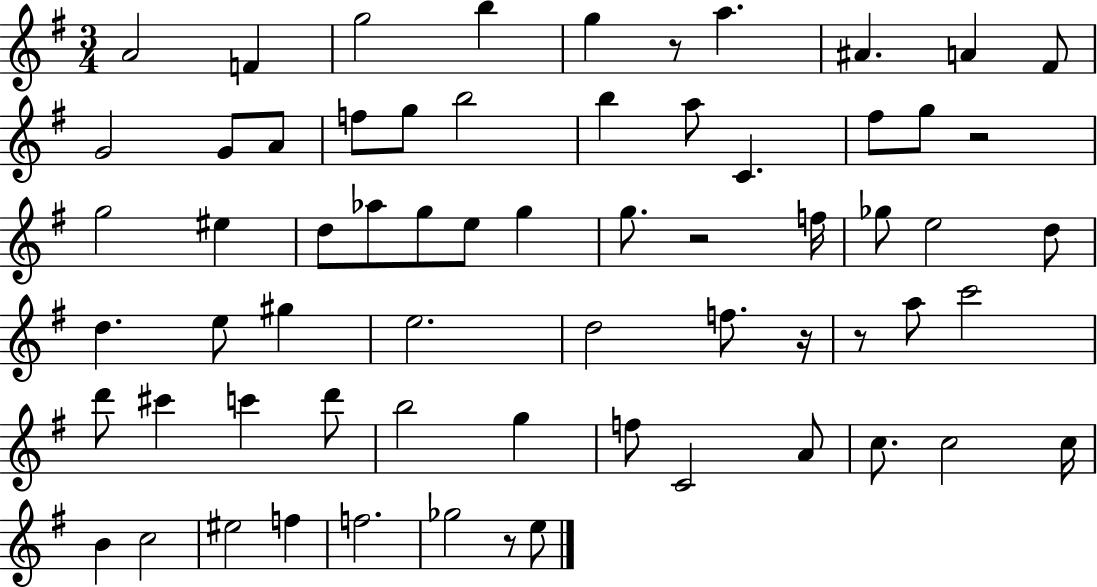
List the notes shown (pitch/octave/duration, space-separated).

A4/h F4/q G5/h B5/q G5/q R/e A5/q. A#4/q. A4/q F#4/e G4/h G4/e A4/e F5/e G5/e B5/h B5/q A5/e C4/q. F#5/e G5/e R/h G5/h E#5/q D5/e Ab5/e G5/e E5/e G5/q G5/e. R/h F5/s Gb5/e E5/h D5/e D5/q. E5/e G#5/q E5/h. D5/h F5/e. R/s R/e A5/e C6/h D6/e C#6/q C6/q D6/e B5/h G5/q F5/e C4/h A4/e C5/e. C5/h C5/s B4/q C5/h E#5/h F5/q F5/h. Gb5/h R/e E5/e